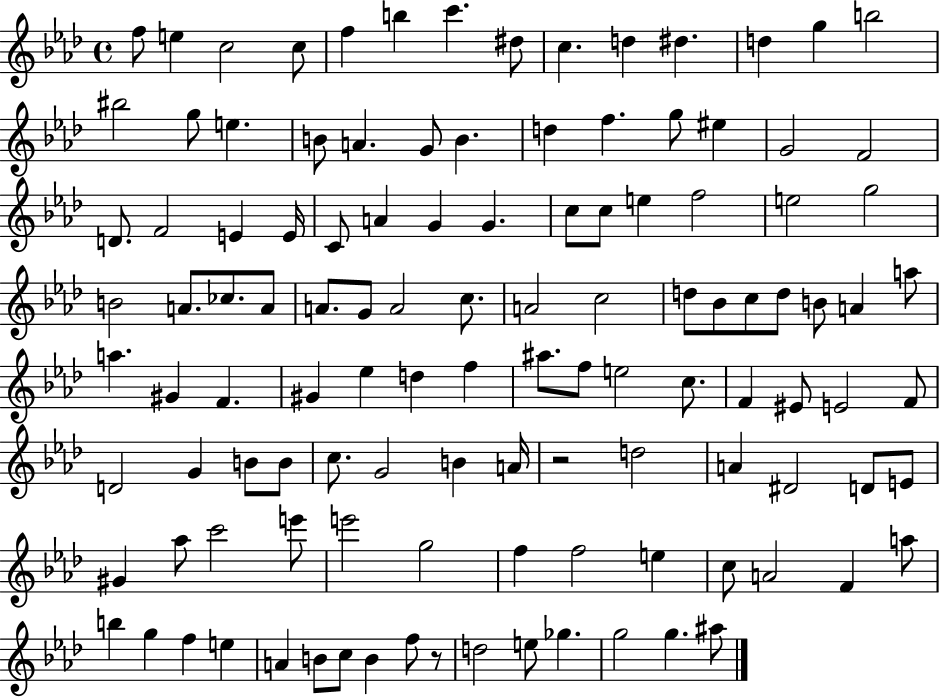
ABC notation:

X:1
T:
M:C
L:1/8
K:Ab
f =e2 c4 c | f2 =b2 c'3 ^d | c3 =d2 ^d3 | =d2 g2 =b4 |
^b4 g =e3 | =B =A3 G =B3 | =d2 f3 g ^e2 | G4 F4 |
=D3/2 F4 =E2 =E/2 | C =A2 G2 G3 | c c =e2 f4 | =e4 g4 |
=B4 =A3/2 _c3/2 =A | =A3/2 G =A4 c3/2 | =A4 c4 | =d B c =d =B =A2 =a |
=a3 ^G2 F3 | ^G2 e2 =d2 f2 | ^a3/2 f =e4 c3/2 | F2 ^E =E4 F |
=D4 G2 =B =B | c3/2 G4 =B2 =A/2 | z4 =d4 | =A2 ^D4 =D =E |
^G2 a c'4 =e' | =e'4 g4 | f2 f4 =e2 | c =A4 F2 =a |
=b2 g2 f2 =e2 | =A2 =B c =B2 f z | =d4 =e _g3 | g4 g3 ^a |]